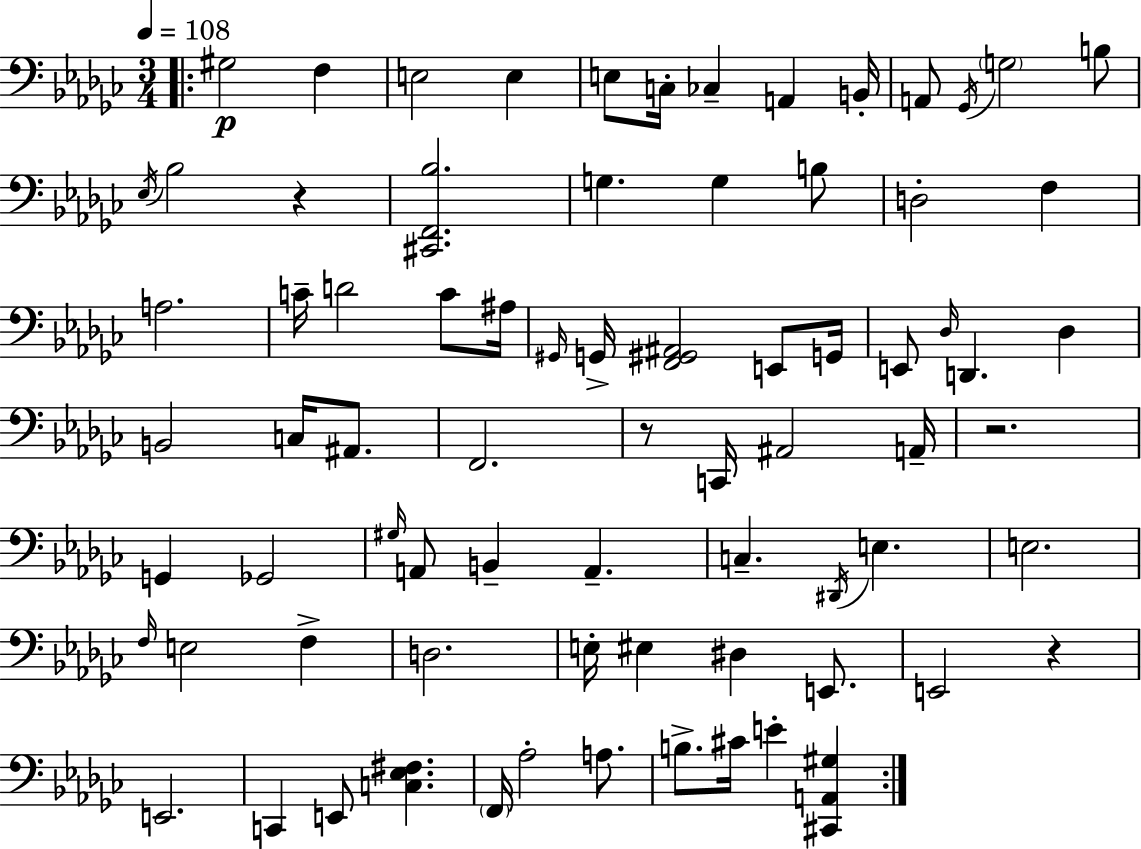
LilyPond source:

{
  \clef bass
  \numericTimeSignature
  \time 3/4
  \key ees \minor
  \tempo 4 = 108
  \repeat volta 2 { \bar ".|:" gis2\p f4 | e2 e4 | e8 c16-. ces4-- a,4 b,16-. | a,8 \acciaccatura { ges,16 } \parenthesize g2 b8 | \break \acciaccatura { ees16 } bes2 r4 | <cis, f, bes>2. | g4. g4 b8 | d2-. f4 | \break a2. | c'16-- d'2 c'8 ais16 | \grace { gis,16 } g,16-> <f, gis, ais,>2 e,8 g,16 | e,8 \grace { des16 } d,4. des4 | \break b,2 c16 ais,8. | f,2. | r8 c,16 ais,2 a,16-- | r2. | \break g,4 ges,2 | \grace { gis16 } a,8 b,4-- a,4.-- | c4.-- \acciaccatura { dis,16 } e4. | e2. | \break \grace { f16 } e2 f4-> | d2. | e16-. eis4 dis4 e,8. | e,2 r4 | \break e,2. | c,4 e,8 <c ees fis>4. | \parenthesize f,16 aes2-. a8. | b8.-> cis'16 e'4-. <cis, a, gis>4 | \break }
}